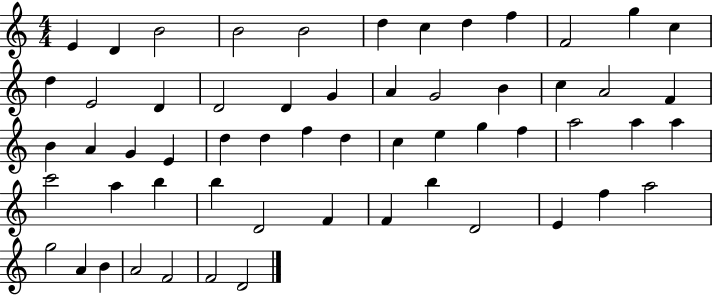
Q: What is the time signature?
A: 4/4